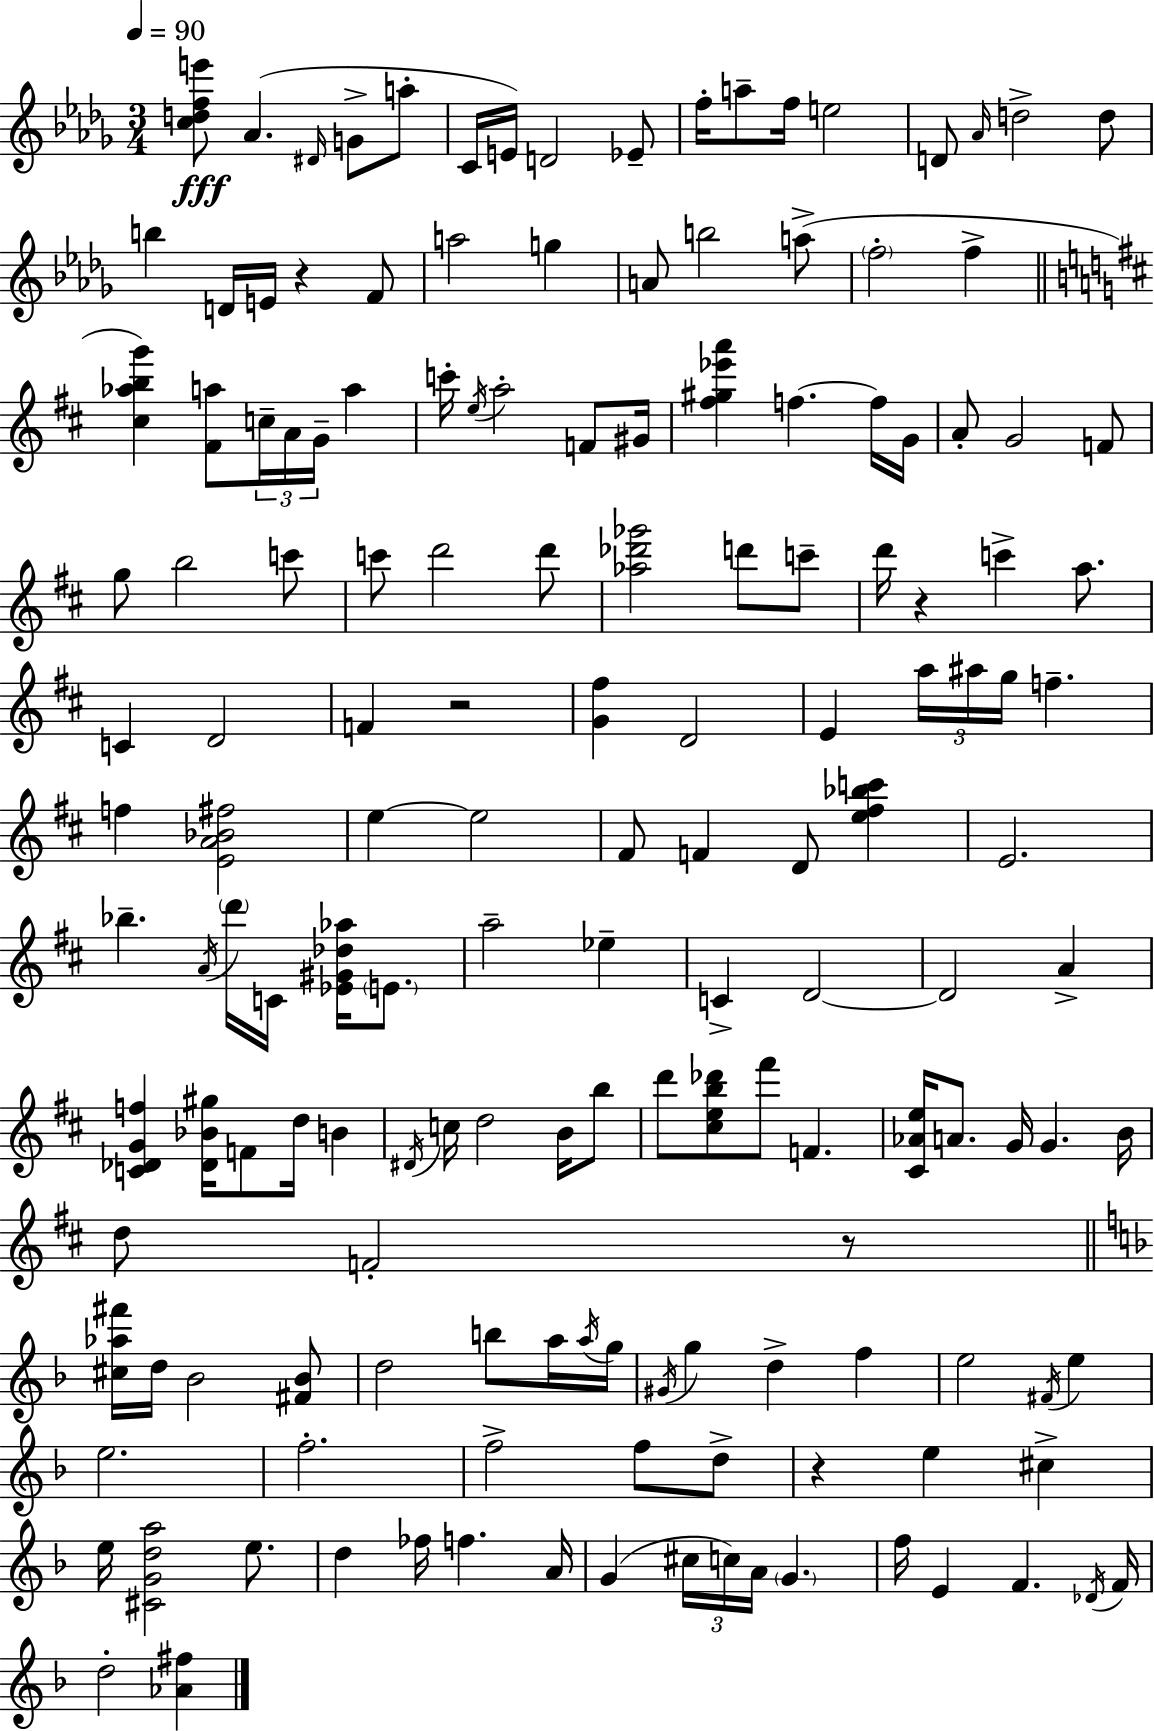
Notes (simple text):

[C5,D5,F5,E6]/e Ab4/q. {D#4/s} G4/e A5/e C4/s E4/s D4/h Eb4/e F5/s A5/e F5/s E5/h D4/e {Ab4/s} D5/h D5/e B5/q D4/s E4/s R/q F4/e A5/h G5/q A4/e B5/h A5/e F5/h F5/q [C#5,Ab5,B5,G6]/q [F#4,A5]/e 3(C5/s A4/s G4/s) A5/q C6/s {E5/s} A5/h F4/e G#4/s [F#5,G#5,Eb6,A6]/q F5/q. F5/s G4/s A4/e G4/h F4/e G5/e B5/h C6/e C6/e D6/h D6/e [Ab5,Db6,Gb6]/h D6/e C6/e D6/s R/q C6/q A5/e. C4/q D4/h F4/q R/h [G4,F#5]/q D4/h E4/q 3(A5/s A#5/s G5/s) F5/q. F5/q [E4,A4,Bb4,F#5]/h E5/q E5/h F#4/e F4/q D4/e [E5,F#5,Bb5,C6]/q E4/h. Bb5/q. {A4/s} D6/s C4/s [Eb4,G#4,Db5,Ab5]/s E4/e. A5/h Eb5/q C4/q D4/h D4/h A4/q [C4,Db4,G4,F5]/q [Db4,Bb4,G#5]/s F4/e D5/s B4/q {D#4/s} C5/s D5/h B4/s B5/e D6/e [C#5,E5,B5,Db6]/e F#6/e F4/q. [C#4,Ab4,E5]/s A4/e. G4/s G4/q. B4/s D5/e F4/h R/e [C#5,Ab5,F#6]/s D5/s Bb4/h [F#4,Bb4]/e D5/h B5/e A5/s {A5/s} G5/s {G#4/s} G5/q D5/q F5/q E5/h {F#4/s} E5/q E5/h. F5/h. F5/h F5/e D5/e R/q E5/q C#5/q E5/s [C#4,G4,D5,A5]/h E5/e. D5/q Fb5/s F5/q. A4/s G4/q 3(C#5/s C5/s A4/s) G4/q. F5/s E4/q F4/q. {Db4/s} F4/s D5/h [Ab4,F#5]/q